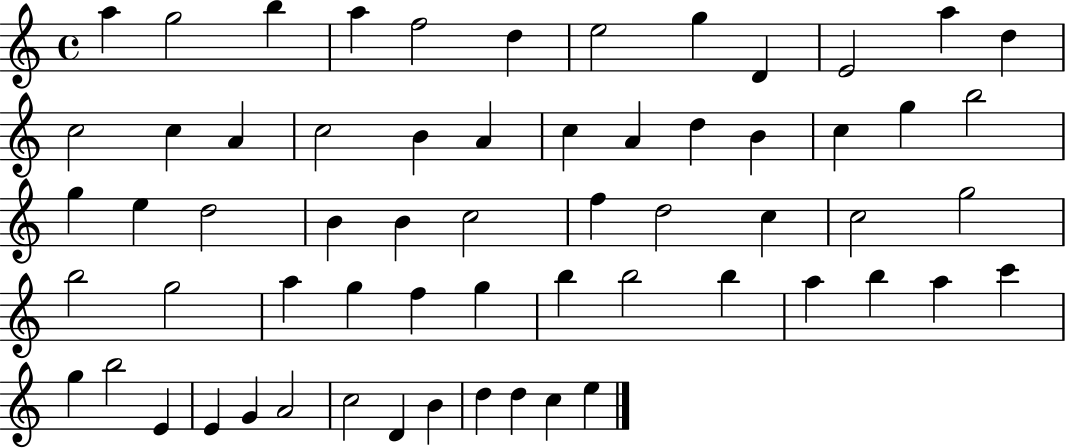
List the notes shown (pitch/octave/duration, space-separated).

A5/q G5/h B5/q A5/q F5/h D5/q E5/h G5/q D4/q E4/h A5/q D5/q C5/h C5/q A4/q C5/h B4/q A4/q C5/q A4/q D5/q B4/q C5/q G5/q B5/h G5/q E5/q D5/h B4/q B4/q C5/h F5/q D5/h C5/q C5/h G5/h B5/h G5/h A5/q G5/q F5/q G5/q B5/q B5/h B5/q A5/q B5/q A5/q C6/q G5/q B5/h E4/q E4/q G4/q A4/h C5/h D4/q B4/q D5/q D5/q C5/q E5/q